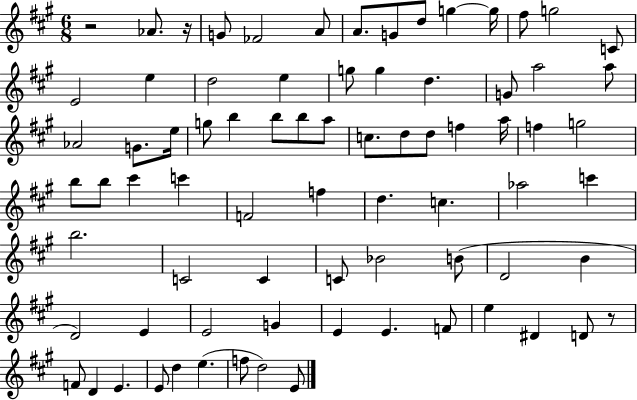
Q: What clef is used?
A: treble